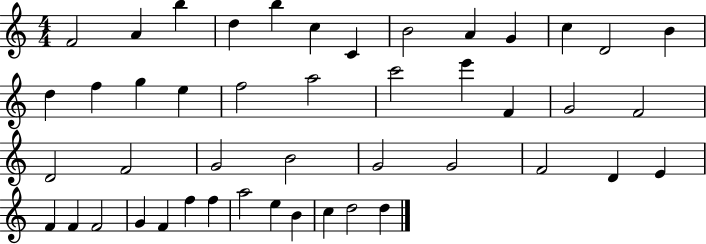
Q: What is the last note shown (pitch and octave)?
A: D5